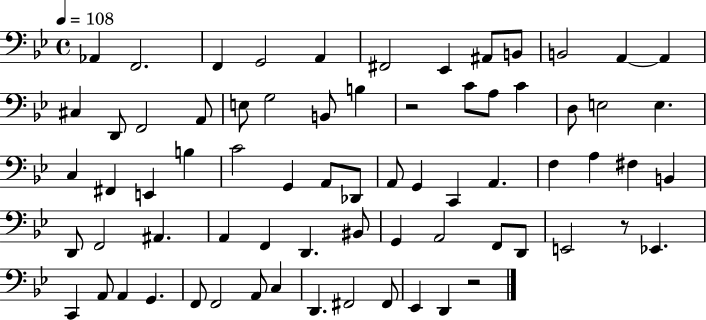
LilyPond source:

{
  \clef bass
  \time 4/4
  \defaultTimeSignature
  \key bes \major
  \tempo 4 = 108
  aes,4 f,2. | f,4 g,2 a,4 | fis,2 ees,4 ais,8 b,8 | b,2 a,4~ a,4 | \break cis4 d,8 f,2 a,8 | e8 g2 b,8 b4 | r2 c'8 a8 c'4 | d8 e2 e4. | \break c4 fis,4 e,4 b4 | c'2 g,4 a,8 des,8 | a,8 g,4 c,4 a,4. | f4 a4 fis4 b,4 | \break d,8 f,2 ais,4. | a,4 f,4 d,4. bis,8 | g,4 a,2 f,8 d,8 | e,2 r8 ees,4. | \break c,4 a,8 a,4 g,4. | f,8 f,2 a,8 c4 | d,4. fis,2 fis,8 | ees,4 d,4 r2 | \break \bar "|."
}